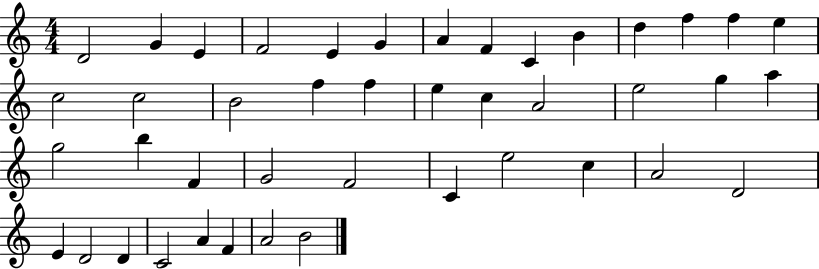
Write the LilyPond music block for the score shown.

{
  \clef treble
  \numericTimeSignature
  \time 4/4
  \key c \major
  d'2 g'4 e'4 | f'2 e'4 g'4 | a'4 f'4 c'4 b'4 | d''4 f''4 f''4 e''4 | \break c''2 c''2 | b'2 f''4 f''4 | e''4 c''4 a'2 | e''2 g''4 a''4 | \break g''2 b''4 f'4 | g'2 f'2 | c'4 e''2 c''4 | a'2 d'2 | \break e'4 d'2 d'4 | c'2 a'4 f'4 | a'2 b'2 | \bar "|."
}